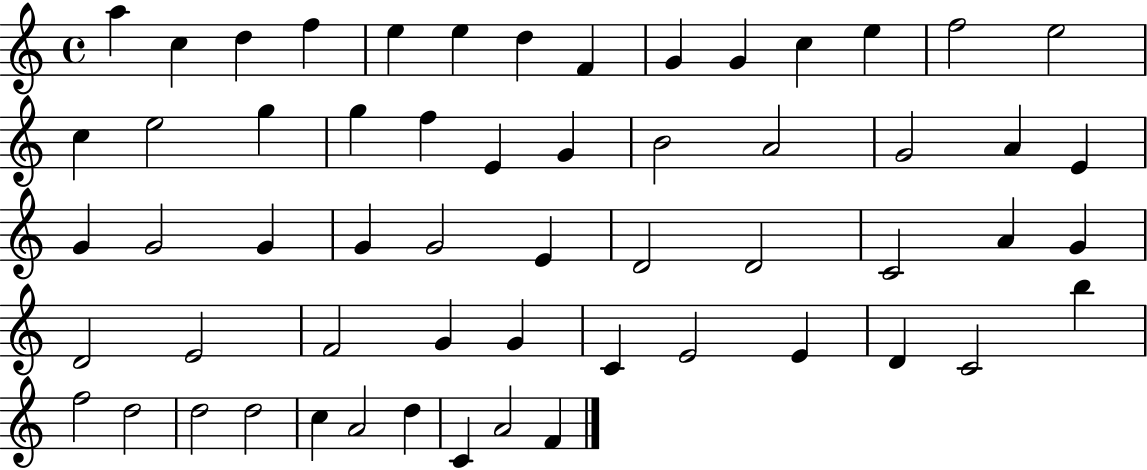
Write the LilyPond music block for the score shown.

{
  \clef treble
  \time 4/4
  \defaultTimeSignature
  \key c \major
  a''4 c''4 d''4 f''4 | e''4 e''4 d''4 f'4 | g'4 g'4 c''4 e''4 | f''2 e''2 | \break c''4 e''2 g''4 | g''4 f''4 e'4 g'4 | b'2 a'2 | g'2 a'4 e'4 | \break g'4 g'2 g'4 | g'4 g'2 e'4 | d'2 d'2 | c'2 a'4 g'4 | \break d'2 e'2 | f'2 g'4 g'4 | c'4 e'2 e'4 | d'4 c'2 b''4 | \break f''2 d''2 | d''2 d''2 | c''4 a'2 d''4 | c'4 a'2 f'4 | \break \bar "|."
}